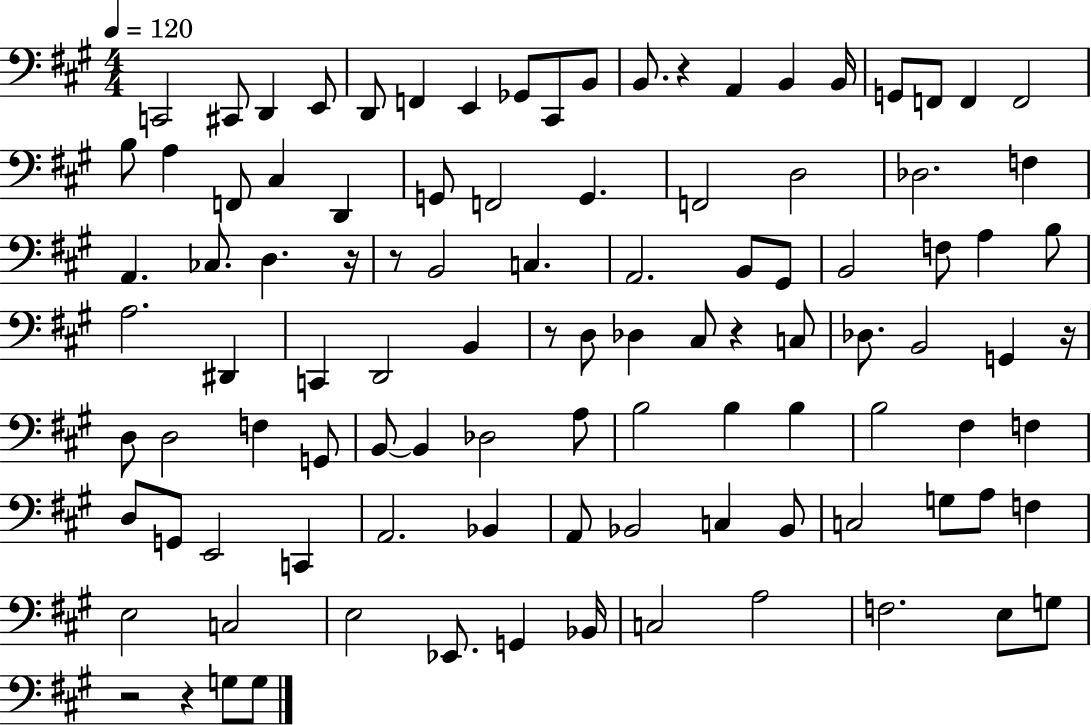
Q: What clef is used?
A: bass